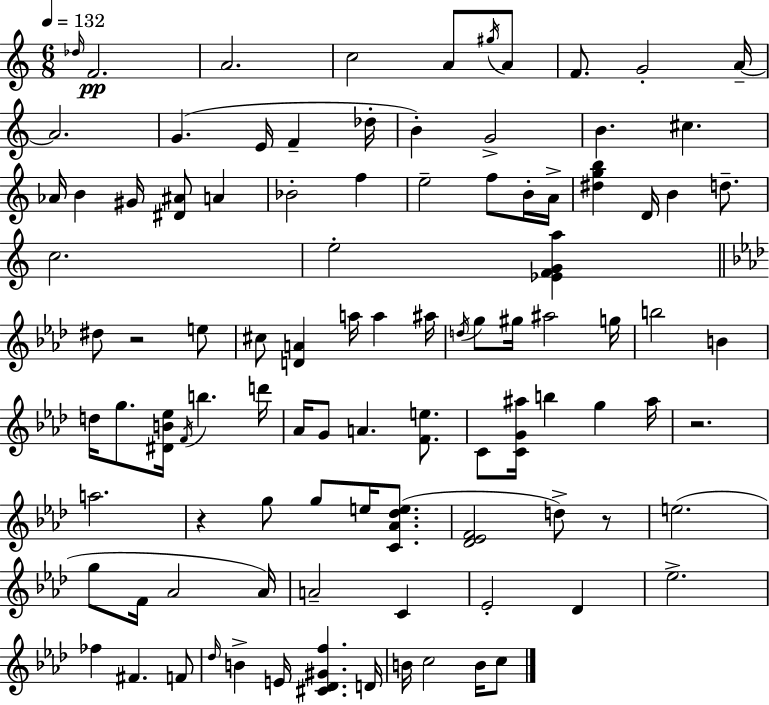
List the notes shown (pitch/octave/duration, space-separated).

{Db5/s} F4/h. A4/h. C5/h A4/e {G#5/s} A4/e F4/e. G4/h A4/s A4/h. G4/q. E4/s F4/q Db5/s B4/q G4/h B4/q. C#5/q. Ab4/s B4/q G#4/s [D#4,A#4]/e A4/q Bb4/h F5/q E5/h F5/e B4/s A4/s [D#5,G5,B5]/q D4/s B4/q D5/e. C5/h. E5/h [Eb4,F4,G4,A5]/q D#5/e R/h E5/e C#5/e [D4,A4]/q A5/s A5/q A#5/s {D5/s} G5/e G#5/s A#5/h G5/s B5/h B4/q D5/s G5/e. [D#4,B4,Eb5]/s {F4/s} B5/q. D6/s Ab4/s G4/e A4/q. [F4,E5]/e. C4/e [C4,G4,A#5]/s B5/q G5/q A#5/s R/h. A5/h. R/q G5/e G5/e E5/s [C4,Ab4,Db5,E5]/e. [Db4,Eb4,F4]/h D5/e R/e E5/h. G5/e F4/s Ab4/h Ab4/s A4/h C4/q Eb4/h Db4/q Eb5/h. Fb5/q F#4/q. F4/e {Db5/s} B4/q E4/s [C#4,Db4,G#4,F5]/q. D4/s B4/s C5/h B4/s C5/e